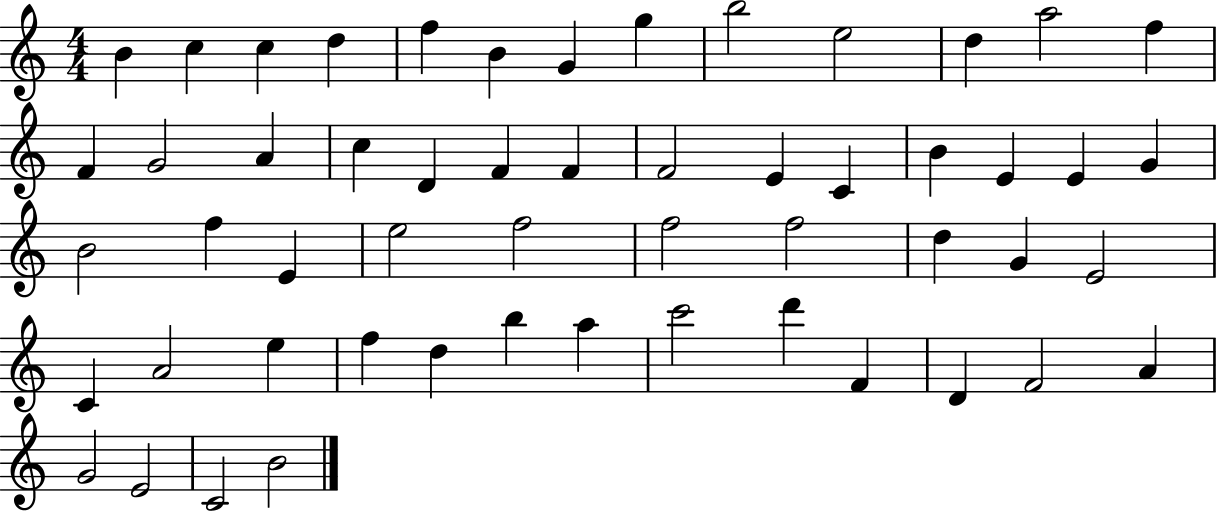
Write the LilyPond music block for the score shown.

{
  \clef treble
  \numericTimeSignature
  \time 4/4
  \key c \major
  b'4 c''4 c''4 d''4 | f''4 b'4 g'4 g''4 | b''2 e''2 | d''4 a''2 f''4 | \break f'4 g'2 a'4 | c''4 d'4 f'4 f'4 | f'2 e'4 c'4 | b'4 e'4 e'4 g'4 | \break b'2 f''4 e'4 | e''2 f''2 | f''2 f''2 | d''4 g'4 e'2 | \break c'4 a'2 e''4 | f''4 d''4 b''4 a''4 | c'''2 d'''4 f'4 | d'4 f'2 a'4 | \break g'2 e'2 | c'2 b'2 | \bar "|."
}